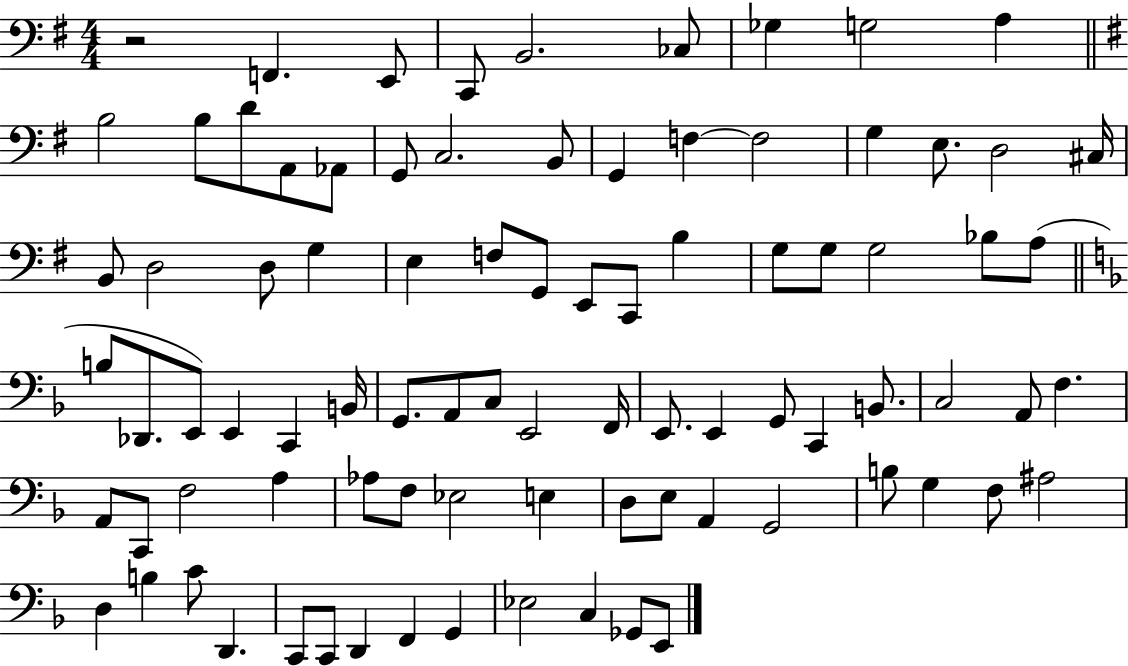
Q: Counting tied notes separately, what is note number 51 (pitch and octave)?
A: E2